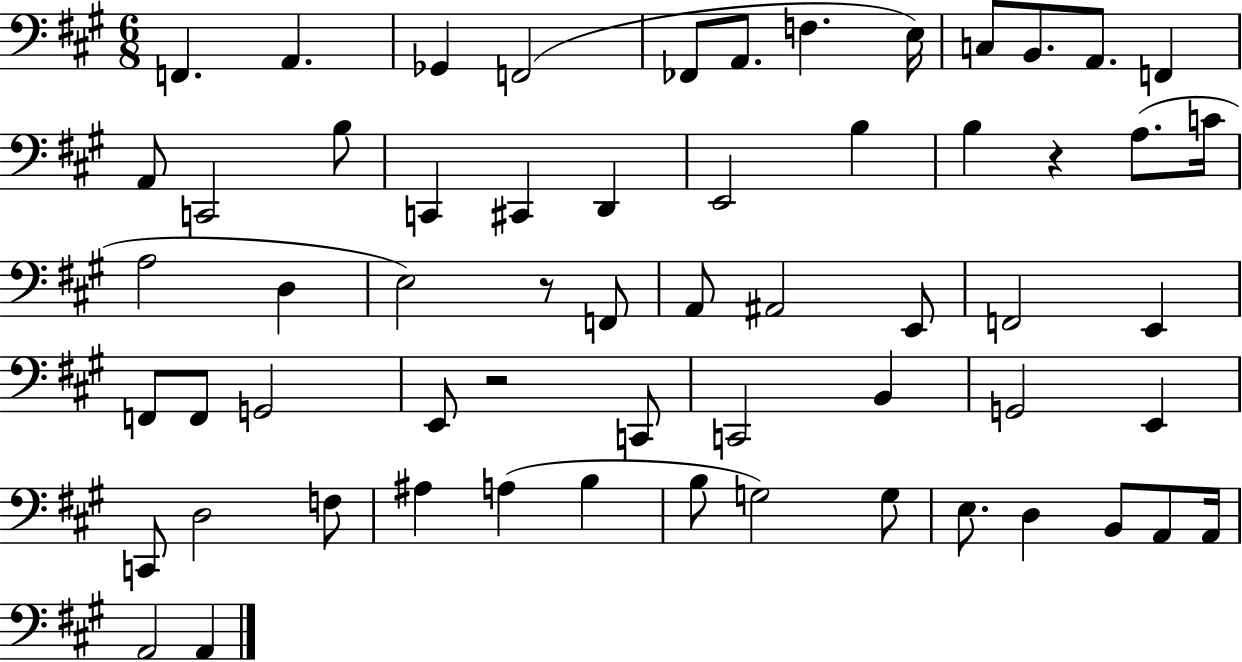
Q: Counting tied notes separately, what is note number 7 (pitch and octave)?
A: F3